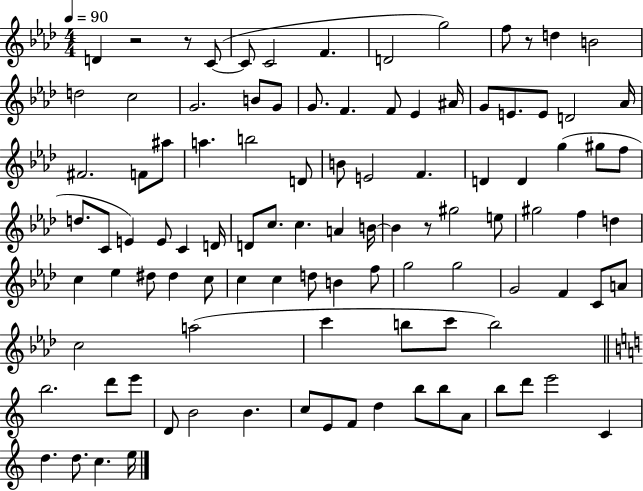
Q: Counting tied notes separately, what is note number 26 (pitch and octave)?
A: F#4